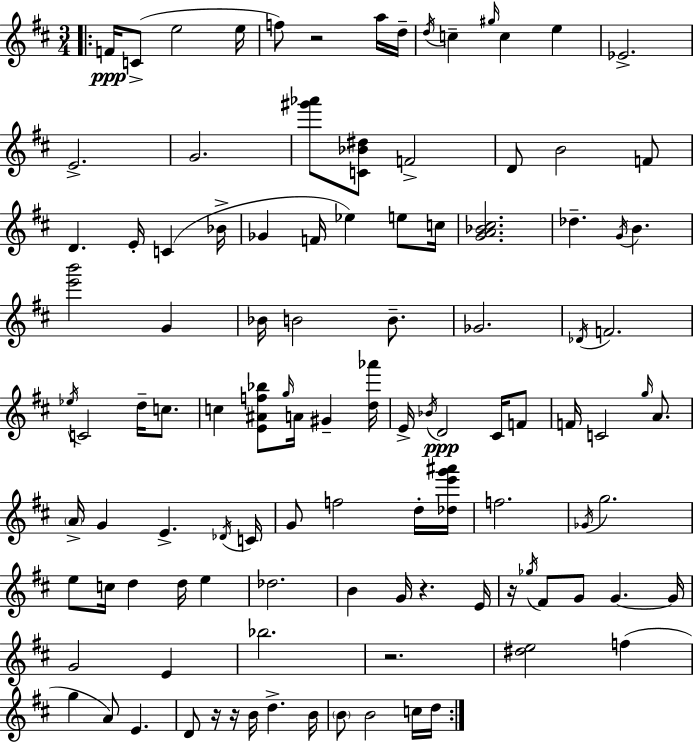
F4/s C4/e E5/h E5/s F5/e R/h A5/s D5/s {D5/s} C5/q {G#5/s} C5/q E5/q Eb4/h. E4/h. G4/h. [G#6,Ab6]/e [C4,Bb4,D#5]/e F4/h D4/e B4/h F4/e D4/q. E4/s C4/q Bb4/s Gb4/q F4/s Eb5/q E5/e C5/s [G4,A4,Bb4,C#5]/h. Db5/q. {G4/s} B4/q. [E6,B6]/h G4/q Bb4/s B4/h B4/e. Gb4/h. {Db4/s} F4/h. {Eb5/s} C4/h D5/s C5/e. C5/q [E4,A#4,F5,Bb5]/e {G5/s} A4/s G#4/q [D5,Ab6]/s E4/s {Bb4/s} D4/h C#4/s F4/e F4/s C4/h {G5/s} A4/e. A4/s G4/q E4/q. {Db4/s} C4/s G4/e F5/h D5/s [Db5,E6,G6,A#6]/s F5/h. {Gb4/s} G5/h. E5/e C5/s D5/q D5/s E5/q Db5/h. B4/q G4/s R/q. E4/s R/s {Gb5/s} F#4/e G4/e G4/q. G4/s G4/h E4/q Bb5/h. R/h. [D#5,E5]/h F5/q G5/q A4/e E4/q. D4/e R/s R/s B4/s D5/q. B4/s B4/e B4/h C5/s D5/s